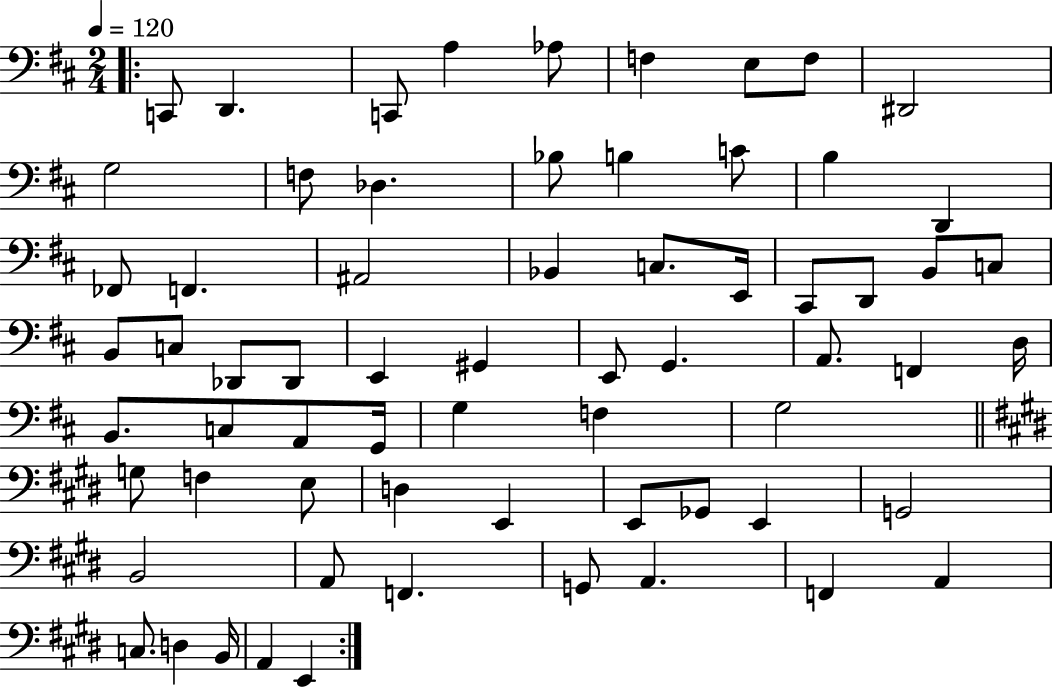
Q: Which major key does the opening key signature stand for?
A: D major